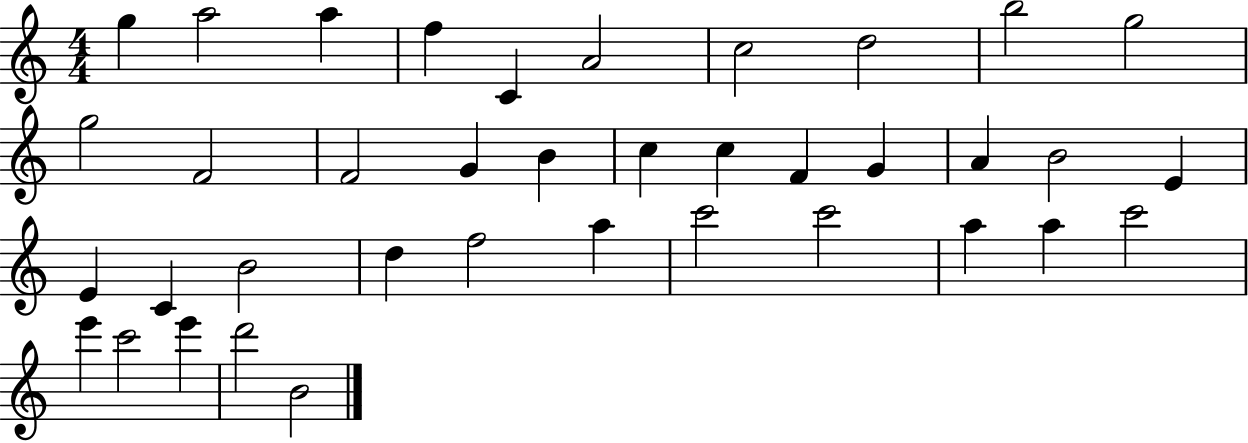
G5/q A5/h A5/q F5/q C4/q A4/h C5/h D5/h B5/h G5/h G5/h F4/h F4/h G4/q B4/q C5/q C5/q F4/q G4/q A4/q B4/h E4/q E4/q C4/q B4/h D5/q F5/h A5/q C6/h C6/h A5/q A5/q C6/h E6/q C6/h E6/q D6/h B4/h